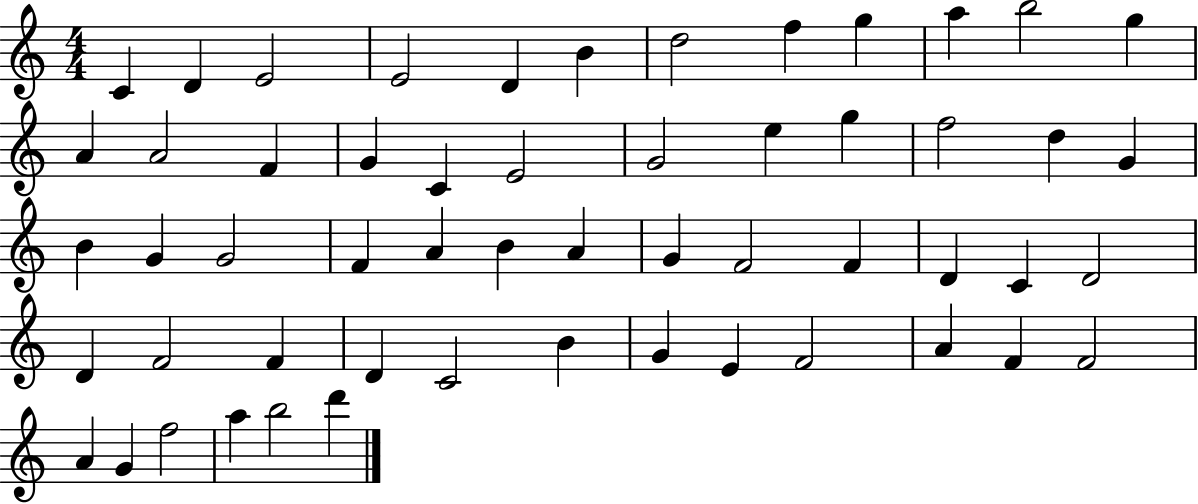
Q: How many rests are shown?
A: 0